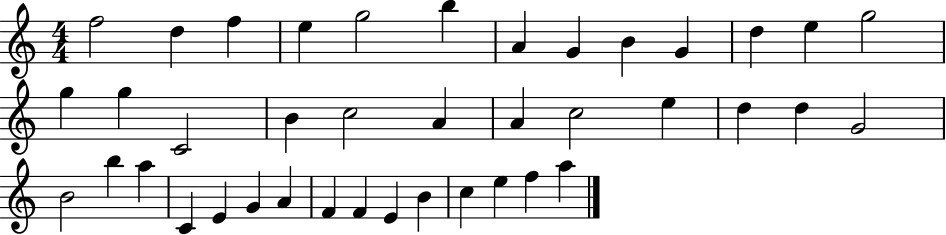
{
  \clef treble
  \numericTimeSignature
  \time 4/4
  \key c \major
  f''2 d''4 f''4 | e''4 g''2 b''4 | a'4 g'4 b'4 g'4 | d''4 e''4 g''2 | \break g''4 g''4 c'2 | b'4 c''2 a'4 | a'4 c''2 e''4 | d''4 d''4 g'2 | \break b'2 b''4 a''4 | c'4 e'4 g'4 a'4 | f'4 f'4 e'4 b'4 | c''4 e''4 f''4 a''4 | \break \bar "|."
}